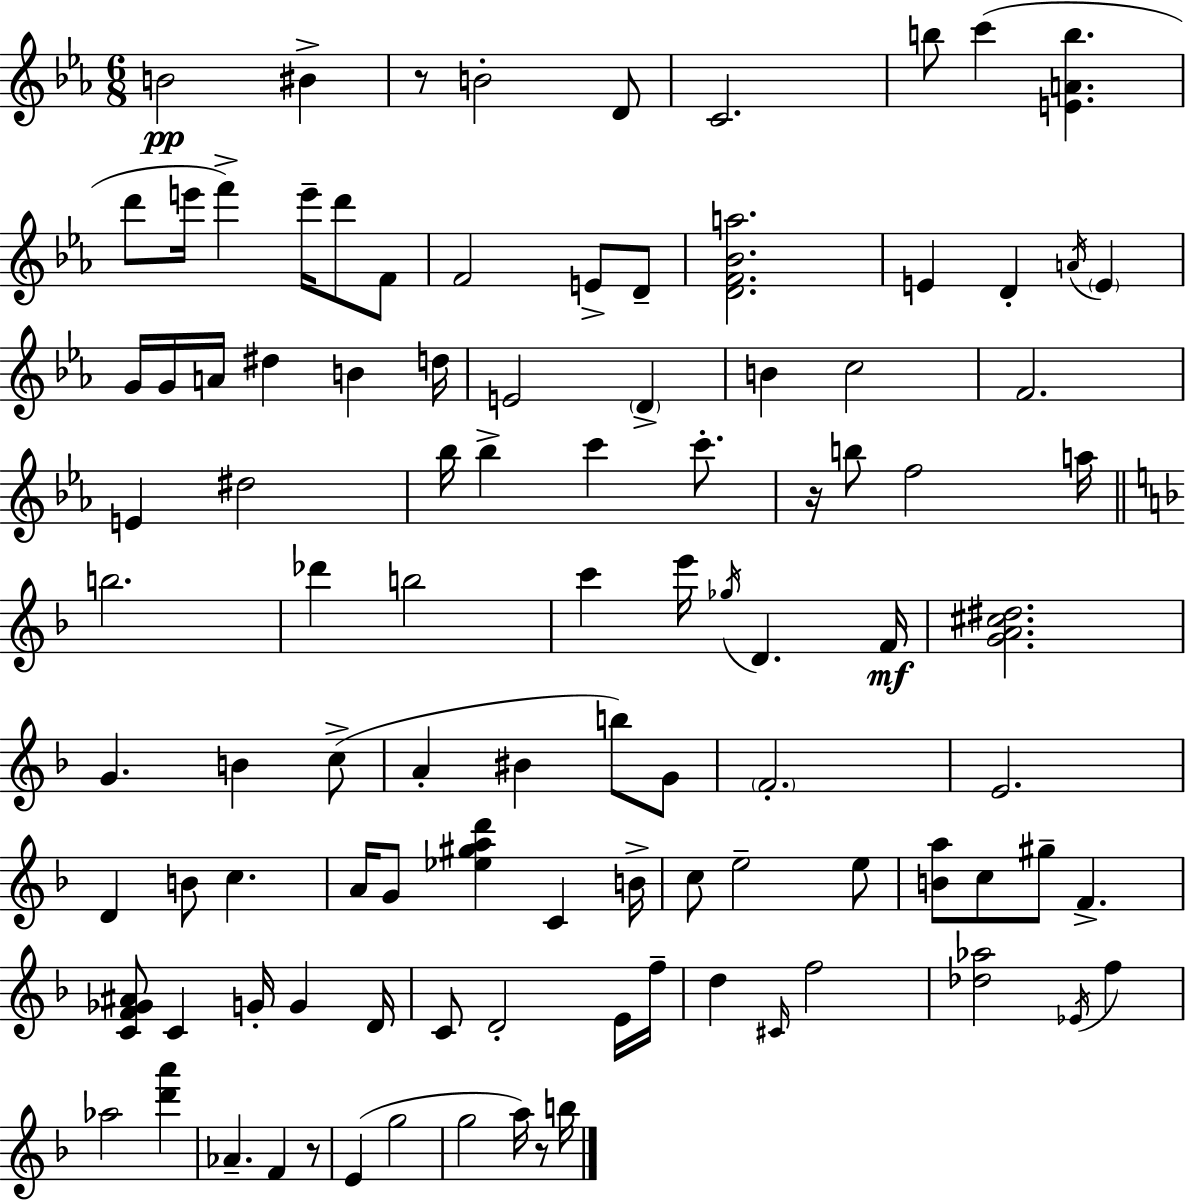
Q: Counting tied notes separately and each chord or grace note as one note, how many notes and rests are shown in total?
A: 103